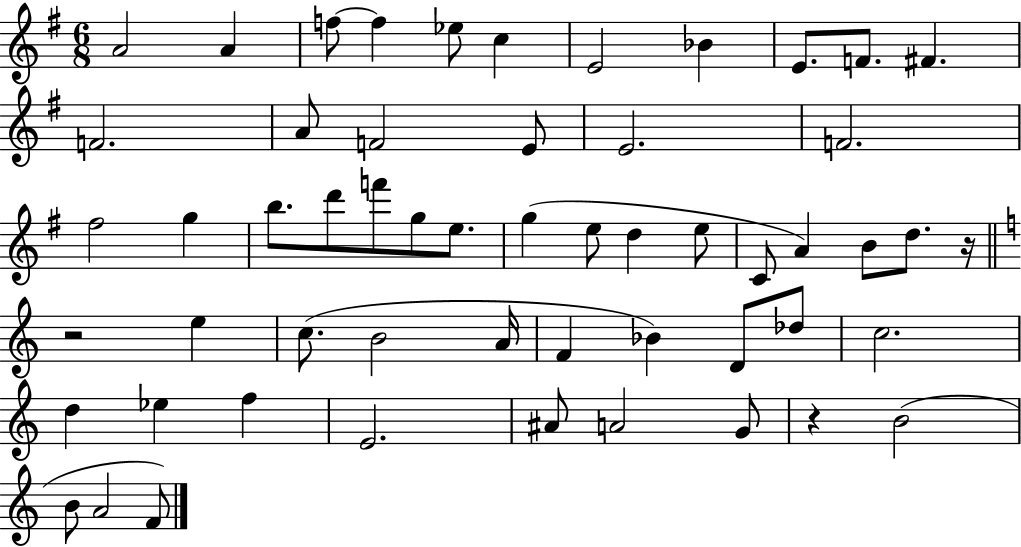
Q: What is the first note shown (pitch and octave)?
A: A4